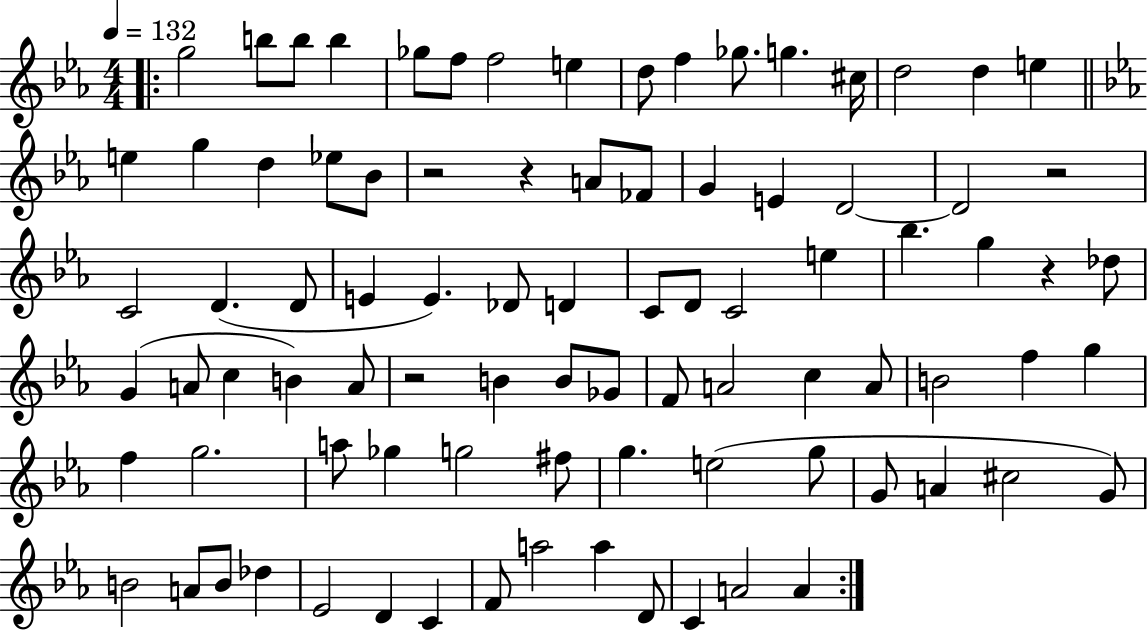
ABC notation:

X:1
T:
M:4/4
L:1/8
Q:1/4=132
K:Eb
|: g4 =b =b =b2 | _g f f4 =e2 | d f2 _g3/2 =g3 ^c/2 | d4 d2 =e2 ||
K:Eb
=e2 g2 d2 _e B | z4 z2 =A _F | G2 =E2 D4- | D4 z4 |
C4 (D3 D | =E2 =E3) _D =D2 | C D C4 =e2 | b3 g2 z2 _d |
(G2 =A c2 =B2) =A | z4 =B2 =B _G | F =A4 c2 =A | =B4 f2 g2 |
f2 g6 | =a _g2 =g4 ^f | g3 (=e4 g | G =A2 ^c4 G) |
=B4 =A =B _d2 | E4 D2 C2 | F =a4 =a2 D | C2 =A4 =A2 :|